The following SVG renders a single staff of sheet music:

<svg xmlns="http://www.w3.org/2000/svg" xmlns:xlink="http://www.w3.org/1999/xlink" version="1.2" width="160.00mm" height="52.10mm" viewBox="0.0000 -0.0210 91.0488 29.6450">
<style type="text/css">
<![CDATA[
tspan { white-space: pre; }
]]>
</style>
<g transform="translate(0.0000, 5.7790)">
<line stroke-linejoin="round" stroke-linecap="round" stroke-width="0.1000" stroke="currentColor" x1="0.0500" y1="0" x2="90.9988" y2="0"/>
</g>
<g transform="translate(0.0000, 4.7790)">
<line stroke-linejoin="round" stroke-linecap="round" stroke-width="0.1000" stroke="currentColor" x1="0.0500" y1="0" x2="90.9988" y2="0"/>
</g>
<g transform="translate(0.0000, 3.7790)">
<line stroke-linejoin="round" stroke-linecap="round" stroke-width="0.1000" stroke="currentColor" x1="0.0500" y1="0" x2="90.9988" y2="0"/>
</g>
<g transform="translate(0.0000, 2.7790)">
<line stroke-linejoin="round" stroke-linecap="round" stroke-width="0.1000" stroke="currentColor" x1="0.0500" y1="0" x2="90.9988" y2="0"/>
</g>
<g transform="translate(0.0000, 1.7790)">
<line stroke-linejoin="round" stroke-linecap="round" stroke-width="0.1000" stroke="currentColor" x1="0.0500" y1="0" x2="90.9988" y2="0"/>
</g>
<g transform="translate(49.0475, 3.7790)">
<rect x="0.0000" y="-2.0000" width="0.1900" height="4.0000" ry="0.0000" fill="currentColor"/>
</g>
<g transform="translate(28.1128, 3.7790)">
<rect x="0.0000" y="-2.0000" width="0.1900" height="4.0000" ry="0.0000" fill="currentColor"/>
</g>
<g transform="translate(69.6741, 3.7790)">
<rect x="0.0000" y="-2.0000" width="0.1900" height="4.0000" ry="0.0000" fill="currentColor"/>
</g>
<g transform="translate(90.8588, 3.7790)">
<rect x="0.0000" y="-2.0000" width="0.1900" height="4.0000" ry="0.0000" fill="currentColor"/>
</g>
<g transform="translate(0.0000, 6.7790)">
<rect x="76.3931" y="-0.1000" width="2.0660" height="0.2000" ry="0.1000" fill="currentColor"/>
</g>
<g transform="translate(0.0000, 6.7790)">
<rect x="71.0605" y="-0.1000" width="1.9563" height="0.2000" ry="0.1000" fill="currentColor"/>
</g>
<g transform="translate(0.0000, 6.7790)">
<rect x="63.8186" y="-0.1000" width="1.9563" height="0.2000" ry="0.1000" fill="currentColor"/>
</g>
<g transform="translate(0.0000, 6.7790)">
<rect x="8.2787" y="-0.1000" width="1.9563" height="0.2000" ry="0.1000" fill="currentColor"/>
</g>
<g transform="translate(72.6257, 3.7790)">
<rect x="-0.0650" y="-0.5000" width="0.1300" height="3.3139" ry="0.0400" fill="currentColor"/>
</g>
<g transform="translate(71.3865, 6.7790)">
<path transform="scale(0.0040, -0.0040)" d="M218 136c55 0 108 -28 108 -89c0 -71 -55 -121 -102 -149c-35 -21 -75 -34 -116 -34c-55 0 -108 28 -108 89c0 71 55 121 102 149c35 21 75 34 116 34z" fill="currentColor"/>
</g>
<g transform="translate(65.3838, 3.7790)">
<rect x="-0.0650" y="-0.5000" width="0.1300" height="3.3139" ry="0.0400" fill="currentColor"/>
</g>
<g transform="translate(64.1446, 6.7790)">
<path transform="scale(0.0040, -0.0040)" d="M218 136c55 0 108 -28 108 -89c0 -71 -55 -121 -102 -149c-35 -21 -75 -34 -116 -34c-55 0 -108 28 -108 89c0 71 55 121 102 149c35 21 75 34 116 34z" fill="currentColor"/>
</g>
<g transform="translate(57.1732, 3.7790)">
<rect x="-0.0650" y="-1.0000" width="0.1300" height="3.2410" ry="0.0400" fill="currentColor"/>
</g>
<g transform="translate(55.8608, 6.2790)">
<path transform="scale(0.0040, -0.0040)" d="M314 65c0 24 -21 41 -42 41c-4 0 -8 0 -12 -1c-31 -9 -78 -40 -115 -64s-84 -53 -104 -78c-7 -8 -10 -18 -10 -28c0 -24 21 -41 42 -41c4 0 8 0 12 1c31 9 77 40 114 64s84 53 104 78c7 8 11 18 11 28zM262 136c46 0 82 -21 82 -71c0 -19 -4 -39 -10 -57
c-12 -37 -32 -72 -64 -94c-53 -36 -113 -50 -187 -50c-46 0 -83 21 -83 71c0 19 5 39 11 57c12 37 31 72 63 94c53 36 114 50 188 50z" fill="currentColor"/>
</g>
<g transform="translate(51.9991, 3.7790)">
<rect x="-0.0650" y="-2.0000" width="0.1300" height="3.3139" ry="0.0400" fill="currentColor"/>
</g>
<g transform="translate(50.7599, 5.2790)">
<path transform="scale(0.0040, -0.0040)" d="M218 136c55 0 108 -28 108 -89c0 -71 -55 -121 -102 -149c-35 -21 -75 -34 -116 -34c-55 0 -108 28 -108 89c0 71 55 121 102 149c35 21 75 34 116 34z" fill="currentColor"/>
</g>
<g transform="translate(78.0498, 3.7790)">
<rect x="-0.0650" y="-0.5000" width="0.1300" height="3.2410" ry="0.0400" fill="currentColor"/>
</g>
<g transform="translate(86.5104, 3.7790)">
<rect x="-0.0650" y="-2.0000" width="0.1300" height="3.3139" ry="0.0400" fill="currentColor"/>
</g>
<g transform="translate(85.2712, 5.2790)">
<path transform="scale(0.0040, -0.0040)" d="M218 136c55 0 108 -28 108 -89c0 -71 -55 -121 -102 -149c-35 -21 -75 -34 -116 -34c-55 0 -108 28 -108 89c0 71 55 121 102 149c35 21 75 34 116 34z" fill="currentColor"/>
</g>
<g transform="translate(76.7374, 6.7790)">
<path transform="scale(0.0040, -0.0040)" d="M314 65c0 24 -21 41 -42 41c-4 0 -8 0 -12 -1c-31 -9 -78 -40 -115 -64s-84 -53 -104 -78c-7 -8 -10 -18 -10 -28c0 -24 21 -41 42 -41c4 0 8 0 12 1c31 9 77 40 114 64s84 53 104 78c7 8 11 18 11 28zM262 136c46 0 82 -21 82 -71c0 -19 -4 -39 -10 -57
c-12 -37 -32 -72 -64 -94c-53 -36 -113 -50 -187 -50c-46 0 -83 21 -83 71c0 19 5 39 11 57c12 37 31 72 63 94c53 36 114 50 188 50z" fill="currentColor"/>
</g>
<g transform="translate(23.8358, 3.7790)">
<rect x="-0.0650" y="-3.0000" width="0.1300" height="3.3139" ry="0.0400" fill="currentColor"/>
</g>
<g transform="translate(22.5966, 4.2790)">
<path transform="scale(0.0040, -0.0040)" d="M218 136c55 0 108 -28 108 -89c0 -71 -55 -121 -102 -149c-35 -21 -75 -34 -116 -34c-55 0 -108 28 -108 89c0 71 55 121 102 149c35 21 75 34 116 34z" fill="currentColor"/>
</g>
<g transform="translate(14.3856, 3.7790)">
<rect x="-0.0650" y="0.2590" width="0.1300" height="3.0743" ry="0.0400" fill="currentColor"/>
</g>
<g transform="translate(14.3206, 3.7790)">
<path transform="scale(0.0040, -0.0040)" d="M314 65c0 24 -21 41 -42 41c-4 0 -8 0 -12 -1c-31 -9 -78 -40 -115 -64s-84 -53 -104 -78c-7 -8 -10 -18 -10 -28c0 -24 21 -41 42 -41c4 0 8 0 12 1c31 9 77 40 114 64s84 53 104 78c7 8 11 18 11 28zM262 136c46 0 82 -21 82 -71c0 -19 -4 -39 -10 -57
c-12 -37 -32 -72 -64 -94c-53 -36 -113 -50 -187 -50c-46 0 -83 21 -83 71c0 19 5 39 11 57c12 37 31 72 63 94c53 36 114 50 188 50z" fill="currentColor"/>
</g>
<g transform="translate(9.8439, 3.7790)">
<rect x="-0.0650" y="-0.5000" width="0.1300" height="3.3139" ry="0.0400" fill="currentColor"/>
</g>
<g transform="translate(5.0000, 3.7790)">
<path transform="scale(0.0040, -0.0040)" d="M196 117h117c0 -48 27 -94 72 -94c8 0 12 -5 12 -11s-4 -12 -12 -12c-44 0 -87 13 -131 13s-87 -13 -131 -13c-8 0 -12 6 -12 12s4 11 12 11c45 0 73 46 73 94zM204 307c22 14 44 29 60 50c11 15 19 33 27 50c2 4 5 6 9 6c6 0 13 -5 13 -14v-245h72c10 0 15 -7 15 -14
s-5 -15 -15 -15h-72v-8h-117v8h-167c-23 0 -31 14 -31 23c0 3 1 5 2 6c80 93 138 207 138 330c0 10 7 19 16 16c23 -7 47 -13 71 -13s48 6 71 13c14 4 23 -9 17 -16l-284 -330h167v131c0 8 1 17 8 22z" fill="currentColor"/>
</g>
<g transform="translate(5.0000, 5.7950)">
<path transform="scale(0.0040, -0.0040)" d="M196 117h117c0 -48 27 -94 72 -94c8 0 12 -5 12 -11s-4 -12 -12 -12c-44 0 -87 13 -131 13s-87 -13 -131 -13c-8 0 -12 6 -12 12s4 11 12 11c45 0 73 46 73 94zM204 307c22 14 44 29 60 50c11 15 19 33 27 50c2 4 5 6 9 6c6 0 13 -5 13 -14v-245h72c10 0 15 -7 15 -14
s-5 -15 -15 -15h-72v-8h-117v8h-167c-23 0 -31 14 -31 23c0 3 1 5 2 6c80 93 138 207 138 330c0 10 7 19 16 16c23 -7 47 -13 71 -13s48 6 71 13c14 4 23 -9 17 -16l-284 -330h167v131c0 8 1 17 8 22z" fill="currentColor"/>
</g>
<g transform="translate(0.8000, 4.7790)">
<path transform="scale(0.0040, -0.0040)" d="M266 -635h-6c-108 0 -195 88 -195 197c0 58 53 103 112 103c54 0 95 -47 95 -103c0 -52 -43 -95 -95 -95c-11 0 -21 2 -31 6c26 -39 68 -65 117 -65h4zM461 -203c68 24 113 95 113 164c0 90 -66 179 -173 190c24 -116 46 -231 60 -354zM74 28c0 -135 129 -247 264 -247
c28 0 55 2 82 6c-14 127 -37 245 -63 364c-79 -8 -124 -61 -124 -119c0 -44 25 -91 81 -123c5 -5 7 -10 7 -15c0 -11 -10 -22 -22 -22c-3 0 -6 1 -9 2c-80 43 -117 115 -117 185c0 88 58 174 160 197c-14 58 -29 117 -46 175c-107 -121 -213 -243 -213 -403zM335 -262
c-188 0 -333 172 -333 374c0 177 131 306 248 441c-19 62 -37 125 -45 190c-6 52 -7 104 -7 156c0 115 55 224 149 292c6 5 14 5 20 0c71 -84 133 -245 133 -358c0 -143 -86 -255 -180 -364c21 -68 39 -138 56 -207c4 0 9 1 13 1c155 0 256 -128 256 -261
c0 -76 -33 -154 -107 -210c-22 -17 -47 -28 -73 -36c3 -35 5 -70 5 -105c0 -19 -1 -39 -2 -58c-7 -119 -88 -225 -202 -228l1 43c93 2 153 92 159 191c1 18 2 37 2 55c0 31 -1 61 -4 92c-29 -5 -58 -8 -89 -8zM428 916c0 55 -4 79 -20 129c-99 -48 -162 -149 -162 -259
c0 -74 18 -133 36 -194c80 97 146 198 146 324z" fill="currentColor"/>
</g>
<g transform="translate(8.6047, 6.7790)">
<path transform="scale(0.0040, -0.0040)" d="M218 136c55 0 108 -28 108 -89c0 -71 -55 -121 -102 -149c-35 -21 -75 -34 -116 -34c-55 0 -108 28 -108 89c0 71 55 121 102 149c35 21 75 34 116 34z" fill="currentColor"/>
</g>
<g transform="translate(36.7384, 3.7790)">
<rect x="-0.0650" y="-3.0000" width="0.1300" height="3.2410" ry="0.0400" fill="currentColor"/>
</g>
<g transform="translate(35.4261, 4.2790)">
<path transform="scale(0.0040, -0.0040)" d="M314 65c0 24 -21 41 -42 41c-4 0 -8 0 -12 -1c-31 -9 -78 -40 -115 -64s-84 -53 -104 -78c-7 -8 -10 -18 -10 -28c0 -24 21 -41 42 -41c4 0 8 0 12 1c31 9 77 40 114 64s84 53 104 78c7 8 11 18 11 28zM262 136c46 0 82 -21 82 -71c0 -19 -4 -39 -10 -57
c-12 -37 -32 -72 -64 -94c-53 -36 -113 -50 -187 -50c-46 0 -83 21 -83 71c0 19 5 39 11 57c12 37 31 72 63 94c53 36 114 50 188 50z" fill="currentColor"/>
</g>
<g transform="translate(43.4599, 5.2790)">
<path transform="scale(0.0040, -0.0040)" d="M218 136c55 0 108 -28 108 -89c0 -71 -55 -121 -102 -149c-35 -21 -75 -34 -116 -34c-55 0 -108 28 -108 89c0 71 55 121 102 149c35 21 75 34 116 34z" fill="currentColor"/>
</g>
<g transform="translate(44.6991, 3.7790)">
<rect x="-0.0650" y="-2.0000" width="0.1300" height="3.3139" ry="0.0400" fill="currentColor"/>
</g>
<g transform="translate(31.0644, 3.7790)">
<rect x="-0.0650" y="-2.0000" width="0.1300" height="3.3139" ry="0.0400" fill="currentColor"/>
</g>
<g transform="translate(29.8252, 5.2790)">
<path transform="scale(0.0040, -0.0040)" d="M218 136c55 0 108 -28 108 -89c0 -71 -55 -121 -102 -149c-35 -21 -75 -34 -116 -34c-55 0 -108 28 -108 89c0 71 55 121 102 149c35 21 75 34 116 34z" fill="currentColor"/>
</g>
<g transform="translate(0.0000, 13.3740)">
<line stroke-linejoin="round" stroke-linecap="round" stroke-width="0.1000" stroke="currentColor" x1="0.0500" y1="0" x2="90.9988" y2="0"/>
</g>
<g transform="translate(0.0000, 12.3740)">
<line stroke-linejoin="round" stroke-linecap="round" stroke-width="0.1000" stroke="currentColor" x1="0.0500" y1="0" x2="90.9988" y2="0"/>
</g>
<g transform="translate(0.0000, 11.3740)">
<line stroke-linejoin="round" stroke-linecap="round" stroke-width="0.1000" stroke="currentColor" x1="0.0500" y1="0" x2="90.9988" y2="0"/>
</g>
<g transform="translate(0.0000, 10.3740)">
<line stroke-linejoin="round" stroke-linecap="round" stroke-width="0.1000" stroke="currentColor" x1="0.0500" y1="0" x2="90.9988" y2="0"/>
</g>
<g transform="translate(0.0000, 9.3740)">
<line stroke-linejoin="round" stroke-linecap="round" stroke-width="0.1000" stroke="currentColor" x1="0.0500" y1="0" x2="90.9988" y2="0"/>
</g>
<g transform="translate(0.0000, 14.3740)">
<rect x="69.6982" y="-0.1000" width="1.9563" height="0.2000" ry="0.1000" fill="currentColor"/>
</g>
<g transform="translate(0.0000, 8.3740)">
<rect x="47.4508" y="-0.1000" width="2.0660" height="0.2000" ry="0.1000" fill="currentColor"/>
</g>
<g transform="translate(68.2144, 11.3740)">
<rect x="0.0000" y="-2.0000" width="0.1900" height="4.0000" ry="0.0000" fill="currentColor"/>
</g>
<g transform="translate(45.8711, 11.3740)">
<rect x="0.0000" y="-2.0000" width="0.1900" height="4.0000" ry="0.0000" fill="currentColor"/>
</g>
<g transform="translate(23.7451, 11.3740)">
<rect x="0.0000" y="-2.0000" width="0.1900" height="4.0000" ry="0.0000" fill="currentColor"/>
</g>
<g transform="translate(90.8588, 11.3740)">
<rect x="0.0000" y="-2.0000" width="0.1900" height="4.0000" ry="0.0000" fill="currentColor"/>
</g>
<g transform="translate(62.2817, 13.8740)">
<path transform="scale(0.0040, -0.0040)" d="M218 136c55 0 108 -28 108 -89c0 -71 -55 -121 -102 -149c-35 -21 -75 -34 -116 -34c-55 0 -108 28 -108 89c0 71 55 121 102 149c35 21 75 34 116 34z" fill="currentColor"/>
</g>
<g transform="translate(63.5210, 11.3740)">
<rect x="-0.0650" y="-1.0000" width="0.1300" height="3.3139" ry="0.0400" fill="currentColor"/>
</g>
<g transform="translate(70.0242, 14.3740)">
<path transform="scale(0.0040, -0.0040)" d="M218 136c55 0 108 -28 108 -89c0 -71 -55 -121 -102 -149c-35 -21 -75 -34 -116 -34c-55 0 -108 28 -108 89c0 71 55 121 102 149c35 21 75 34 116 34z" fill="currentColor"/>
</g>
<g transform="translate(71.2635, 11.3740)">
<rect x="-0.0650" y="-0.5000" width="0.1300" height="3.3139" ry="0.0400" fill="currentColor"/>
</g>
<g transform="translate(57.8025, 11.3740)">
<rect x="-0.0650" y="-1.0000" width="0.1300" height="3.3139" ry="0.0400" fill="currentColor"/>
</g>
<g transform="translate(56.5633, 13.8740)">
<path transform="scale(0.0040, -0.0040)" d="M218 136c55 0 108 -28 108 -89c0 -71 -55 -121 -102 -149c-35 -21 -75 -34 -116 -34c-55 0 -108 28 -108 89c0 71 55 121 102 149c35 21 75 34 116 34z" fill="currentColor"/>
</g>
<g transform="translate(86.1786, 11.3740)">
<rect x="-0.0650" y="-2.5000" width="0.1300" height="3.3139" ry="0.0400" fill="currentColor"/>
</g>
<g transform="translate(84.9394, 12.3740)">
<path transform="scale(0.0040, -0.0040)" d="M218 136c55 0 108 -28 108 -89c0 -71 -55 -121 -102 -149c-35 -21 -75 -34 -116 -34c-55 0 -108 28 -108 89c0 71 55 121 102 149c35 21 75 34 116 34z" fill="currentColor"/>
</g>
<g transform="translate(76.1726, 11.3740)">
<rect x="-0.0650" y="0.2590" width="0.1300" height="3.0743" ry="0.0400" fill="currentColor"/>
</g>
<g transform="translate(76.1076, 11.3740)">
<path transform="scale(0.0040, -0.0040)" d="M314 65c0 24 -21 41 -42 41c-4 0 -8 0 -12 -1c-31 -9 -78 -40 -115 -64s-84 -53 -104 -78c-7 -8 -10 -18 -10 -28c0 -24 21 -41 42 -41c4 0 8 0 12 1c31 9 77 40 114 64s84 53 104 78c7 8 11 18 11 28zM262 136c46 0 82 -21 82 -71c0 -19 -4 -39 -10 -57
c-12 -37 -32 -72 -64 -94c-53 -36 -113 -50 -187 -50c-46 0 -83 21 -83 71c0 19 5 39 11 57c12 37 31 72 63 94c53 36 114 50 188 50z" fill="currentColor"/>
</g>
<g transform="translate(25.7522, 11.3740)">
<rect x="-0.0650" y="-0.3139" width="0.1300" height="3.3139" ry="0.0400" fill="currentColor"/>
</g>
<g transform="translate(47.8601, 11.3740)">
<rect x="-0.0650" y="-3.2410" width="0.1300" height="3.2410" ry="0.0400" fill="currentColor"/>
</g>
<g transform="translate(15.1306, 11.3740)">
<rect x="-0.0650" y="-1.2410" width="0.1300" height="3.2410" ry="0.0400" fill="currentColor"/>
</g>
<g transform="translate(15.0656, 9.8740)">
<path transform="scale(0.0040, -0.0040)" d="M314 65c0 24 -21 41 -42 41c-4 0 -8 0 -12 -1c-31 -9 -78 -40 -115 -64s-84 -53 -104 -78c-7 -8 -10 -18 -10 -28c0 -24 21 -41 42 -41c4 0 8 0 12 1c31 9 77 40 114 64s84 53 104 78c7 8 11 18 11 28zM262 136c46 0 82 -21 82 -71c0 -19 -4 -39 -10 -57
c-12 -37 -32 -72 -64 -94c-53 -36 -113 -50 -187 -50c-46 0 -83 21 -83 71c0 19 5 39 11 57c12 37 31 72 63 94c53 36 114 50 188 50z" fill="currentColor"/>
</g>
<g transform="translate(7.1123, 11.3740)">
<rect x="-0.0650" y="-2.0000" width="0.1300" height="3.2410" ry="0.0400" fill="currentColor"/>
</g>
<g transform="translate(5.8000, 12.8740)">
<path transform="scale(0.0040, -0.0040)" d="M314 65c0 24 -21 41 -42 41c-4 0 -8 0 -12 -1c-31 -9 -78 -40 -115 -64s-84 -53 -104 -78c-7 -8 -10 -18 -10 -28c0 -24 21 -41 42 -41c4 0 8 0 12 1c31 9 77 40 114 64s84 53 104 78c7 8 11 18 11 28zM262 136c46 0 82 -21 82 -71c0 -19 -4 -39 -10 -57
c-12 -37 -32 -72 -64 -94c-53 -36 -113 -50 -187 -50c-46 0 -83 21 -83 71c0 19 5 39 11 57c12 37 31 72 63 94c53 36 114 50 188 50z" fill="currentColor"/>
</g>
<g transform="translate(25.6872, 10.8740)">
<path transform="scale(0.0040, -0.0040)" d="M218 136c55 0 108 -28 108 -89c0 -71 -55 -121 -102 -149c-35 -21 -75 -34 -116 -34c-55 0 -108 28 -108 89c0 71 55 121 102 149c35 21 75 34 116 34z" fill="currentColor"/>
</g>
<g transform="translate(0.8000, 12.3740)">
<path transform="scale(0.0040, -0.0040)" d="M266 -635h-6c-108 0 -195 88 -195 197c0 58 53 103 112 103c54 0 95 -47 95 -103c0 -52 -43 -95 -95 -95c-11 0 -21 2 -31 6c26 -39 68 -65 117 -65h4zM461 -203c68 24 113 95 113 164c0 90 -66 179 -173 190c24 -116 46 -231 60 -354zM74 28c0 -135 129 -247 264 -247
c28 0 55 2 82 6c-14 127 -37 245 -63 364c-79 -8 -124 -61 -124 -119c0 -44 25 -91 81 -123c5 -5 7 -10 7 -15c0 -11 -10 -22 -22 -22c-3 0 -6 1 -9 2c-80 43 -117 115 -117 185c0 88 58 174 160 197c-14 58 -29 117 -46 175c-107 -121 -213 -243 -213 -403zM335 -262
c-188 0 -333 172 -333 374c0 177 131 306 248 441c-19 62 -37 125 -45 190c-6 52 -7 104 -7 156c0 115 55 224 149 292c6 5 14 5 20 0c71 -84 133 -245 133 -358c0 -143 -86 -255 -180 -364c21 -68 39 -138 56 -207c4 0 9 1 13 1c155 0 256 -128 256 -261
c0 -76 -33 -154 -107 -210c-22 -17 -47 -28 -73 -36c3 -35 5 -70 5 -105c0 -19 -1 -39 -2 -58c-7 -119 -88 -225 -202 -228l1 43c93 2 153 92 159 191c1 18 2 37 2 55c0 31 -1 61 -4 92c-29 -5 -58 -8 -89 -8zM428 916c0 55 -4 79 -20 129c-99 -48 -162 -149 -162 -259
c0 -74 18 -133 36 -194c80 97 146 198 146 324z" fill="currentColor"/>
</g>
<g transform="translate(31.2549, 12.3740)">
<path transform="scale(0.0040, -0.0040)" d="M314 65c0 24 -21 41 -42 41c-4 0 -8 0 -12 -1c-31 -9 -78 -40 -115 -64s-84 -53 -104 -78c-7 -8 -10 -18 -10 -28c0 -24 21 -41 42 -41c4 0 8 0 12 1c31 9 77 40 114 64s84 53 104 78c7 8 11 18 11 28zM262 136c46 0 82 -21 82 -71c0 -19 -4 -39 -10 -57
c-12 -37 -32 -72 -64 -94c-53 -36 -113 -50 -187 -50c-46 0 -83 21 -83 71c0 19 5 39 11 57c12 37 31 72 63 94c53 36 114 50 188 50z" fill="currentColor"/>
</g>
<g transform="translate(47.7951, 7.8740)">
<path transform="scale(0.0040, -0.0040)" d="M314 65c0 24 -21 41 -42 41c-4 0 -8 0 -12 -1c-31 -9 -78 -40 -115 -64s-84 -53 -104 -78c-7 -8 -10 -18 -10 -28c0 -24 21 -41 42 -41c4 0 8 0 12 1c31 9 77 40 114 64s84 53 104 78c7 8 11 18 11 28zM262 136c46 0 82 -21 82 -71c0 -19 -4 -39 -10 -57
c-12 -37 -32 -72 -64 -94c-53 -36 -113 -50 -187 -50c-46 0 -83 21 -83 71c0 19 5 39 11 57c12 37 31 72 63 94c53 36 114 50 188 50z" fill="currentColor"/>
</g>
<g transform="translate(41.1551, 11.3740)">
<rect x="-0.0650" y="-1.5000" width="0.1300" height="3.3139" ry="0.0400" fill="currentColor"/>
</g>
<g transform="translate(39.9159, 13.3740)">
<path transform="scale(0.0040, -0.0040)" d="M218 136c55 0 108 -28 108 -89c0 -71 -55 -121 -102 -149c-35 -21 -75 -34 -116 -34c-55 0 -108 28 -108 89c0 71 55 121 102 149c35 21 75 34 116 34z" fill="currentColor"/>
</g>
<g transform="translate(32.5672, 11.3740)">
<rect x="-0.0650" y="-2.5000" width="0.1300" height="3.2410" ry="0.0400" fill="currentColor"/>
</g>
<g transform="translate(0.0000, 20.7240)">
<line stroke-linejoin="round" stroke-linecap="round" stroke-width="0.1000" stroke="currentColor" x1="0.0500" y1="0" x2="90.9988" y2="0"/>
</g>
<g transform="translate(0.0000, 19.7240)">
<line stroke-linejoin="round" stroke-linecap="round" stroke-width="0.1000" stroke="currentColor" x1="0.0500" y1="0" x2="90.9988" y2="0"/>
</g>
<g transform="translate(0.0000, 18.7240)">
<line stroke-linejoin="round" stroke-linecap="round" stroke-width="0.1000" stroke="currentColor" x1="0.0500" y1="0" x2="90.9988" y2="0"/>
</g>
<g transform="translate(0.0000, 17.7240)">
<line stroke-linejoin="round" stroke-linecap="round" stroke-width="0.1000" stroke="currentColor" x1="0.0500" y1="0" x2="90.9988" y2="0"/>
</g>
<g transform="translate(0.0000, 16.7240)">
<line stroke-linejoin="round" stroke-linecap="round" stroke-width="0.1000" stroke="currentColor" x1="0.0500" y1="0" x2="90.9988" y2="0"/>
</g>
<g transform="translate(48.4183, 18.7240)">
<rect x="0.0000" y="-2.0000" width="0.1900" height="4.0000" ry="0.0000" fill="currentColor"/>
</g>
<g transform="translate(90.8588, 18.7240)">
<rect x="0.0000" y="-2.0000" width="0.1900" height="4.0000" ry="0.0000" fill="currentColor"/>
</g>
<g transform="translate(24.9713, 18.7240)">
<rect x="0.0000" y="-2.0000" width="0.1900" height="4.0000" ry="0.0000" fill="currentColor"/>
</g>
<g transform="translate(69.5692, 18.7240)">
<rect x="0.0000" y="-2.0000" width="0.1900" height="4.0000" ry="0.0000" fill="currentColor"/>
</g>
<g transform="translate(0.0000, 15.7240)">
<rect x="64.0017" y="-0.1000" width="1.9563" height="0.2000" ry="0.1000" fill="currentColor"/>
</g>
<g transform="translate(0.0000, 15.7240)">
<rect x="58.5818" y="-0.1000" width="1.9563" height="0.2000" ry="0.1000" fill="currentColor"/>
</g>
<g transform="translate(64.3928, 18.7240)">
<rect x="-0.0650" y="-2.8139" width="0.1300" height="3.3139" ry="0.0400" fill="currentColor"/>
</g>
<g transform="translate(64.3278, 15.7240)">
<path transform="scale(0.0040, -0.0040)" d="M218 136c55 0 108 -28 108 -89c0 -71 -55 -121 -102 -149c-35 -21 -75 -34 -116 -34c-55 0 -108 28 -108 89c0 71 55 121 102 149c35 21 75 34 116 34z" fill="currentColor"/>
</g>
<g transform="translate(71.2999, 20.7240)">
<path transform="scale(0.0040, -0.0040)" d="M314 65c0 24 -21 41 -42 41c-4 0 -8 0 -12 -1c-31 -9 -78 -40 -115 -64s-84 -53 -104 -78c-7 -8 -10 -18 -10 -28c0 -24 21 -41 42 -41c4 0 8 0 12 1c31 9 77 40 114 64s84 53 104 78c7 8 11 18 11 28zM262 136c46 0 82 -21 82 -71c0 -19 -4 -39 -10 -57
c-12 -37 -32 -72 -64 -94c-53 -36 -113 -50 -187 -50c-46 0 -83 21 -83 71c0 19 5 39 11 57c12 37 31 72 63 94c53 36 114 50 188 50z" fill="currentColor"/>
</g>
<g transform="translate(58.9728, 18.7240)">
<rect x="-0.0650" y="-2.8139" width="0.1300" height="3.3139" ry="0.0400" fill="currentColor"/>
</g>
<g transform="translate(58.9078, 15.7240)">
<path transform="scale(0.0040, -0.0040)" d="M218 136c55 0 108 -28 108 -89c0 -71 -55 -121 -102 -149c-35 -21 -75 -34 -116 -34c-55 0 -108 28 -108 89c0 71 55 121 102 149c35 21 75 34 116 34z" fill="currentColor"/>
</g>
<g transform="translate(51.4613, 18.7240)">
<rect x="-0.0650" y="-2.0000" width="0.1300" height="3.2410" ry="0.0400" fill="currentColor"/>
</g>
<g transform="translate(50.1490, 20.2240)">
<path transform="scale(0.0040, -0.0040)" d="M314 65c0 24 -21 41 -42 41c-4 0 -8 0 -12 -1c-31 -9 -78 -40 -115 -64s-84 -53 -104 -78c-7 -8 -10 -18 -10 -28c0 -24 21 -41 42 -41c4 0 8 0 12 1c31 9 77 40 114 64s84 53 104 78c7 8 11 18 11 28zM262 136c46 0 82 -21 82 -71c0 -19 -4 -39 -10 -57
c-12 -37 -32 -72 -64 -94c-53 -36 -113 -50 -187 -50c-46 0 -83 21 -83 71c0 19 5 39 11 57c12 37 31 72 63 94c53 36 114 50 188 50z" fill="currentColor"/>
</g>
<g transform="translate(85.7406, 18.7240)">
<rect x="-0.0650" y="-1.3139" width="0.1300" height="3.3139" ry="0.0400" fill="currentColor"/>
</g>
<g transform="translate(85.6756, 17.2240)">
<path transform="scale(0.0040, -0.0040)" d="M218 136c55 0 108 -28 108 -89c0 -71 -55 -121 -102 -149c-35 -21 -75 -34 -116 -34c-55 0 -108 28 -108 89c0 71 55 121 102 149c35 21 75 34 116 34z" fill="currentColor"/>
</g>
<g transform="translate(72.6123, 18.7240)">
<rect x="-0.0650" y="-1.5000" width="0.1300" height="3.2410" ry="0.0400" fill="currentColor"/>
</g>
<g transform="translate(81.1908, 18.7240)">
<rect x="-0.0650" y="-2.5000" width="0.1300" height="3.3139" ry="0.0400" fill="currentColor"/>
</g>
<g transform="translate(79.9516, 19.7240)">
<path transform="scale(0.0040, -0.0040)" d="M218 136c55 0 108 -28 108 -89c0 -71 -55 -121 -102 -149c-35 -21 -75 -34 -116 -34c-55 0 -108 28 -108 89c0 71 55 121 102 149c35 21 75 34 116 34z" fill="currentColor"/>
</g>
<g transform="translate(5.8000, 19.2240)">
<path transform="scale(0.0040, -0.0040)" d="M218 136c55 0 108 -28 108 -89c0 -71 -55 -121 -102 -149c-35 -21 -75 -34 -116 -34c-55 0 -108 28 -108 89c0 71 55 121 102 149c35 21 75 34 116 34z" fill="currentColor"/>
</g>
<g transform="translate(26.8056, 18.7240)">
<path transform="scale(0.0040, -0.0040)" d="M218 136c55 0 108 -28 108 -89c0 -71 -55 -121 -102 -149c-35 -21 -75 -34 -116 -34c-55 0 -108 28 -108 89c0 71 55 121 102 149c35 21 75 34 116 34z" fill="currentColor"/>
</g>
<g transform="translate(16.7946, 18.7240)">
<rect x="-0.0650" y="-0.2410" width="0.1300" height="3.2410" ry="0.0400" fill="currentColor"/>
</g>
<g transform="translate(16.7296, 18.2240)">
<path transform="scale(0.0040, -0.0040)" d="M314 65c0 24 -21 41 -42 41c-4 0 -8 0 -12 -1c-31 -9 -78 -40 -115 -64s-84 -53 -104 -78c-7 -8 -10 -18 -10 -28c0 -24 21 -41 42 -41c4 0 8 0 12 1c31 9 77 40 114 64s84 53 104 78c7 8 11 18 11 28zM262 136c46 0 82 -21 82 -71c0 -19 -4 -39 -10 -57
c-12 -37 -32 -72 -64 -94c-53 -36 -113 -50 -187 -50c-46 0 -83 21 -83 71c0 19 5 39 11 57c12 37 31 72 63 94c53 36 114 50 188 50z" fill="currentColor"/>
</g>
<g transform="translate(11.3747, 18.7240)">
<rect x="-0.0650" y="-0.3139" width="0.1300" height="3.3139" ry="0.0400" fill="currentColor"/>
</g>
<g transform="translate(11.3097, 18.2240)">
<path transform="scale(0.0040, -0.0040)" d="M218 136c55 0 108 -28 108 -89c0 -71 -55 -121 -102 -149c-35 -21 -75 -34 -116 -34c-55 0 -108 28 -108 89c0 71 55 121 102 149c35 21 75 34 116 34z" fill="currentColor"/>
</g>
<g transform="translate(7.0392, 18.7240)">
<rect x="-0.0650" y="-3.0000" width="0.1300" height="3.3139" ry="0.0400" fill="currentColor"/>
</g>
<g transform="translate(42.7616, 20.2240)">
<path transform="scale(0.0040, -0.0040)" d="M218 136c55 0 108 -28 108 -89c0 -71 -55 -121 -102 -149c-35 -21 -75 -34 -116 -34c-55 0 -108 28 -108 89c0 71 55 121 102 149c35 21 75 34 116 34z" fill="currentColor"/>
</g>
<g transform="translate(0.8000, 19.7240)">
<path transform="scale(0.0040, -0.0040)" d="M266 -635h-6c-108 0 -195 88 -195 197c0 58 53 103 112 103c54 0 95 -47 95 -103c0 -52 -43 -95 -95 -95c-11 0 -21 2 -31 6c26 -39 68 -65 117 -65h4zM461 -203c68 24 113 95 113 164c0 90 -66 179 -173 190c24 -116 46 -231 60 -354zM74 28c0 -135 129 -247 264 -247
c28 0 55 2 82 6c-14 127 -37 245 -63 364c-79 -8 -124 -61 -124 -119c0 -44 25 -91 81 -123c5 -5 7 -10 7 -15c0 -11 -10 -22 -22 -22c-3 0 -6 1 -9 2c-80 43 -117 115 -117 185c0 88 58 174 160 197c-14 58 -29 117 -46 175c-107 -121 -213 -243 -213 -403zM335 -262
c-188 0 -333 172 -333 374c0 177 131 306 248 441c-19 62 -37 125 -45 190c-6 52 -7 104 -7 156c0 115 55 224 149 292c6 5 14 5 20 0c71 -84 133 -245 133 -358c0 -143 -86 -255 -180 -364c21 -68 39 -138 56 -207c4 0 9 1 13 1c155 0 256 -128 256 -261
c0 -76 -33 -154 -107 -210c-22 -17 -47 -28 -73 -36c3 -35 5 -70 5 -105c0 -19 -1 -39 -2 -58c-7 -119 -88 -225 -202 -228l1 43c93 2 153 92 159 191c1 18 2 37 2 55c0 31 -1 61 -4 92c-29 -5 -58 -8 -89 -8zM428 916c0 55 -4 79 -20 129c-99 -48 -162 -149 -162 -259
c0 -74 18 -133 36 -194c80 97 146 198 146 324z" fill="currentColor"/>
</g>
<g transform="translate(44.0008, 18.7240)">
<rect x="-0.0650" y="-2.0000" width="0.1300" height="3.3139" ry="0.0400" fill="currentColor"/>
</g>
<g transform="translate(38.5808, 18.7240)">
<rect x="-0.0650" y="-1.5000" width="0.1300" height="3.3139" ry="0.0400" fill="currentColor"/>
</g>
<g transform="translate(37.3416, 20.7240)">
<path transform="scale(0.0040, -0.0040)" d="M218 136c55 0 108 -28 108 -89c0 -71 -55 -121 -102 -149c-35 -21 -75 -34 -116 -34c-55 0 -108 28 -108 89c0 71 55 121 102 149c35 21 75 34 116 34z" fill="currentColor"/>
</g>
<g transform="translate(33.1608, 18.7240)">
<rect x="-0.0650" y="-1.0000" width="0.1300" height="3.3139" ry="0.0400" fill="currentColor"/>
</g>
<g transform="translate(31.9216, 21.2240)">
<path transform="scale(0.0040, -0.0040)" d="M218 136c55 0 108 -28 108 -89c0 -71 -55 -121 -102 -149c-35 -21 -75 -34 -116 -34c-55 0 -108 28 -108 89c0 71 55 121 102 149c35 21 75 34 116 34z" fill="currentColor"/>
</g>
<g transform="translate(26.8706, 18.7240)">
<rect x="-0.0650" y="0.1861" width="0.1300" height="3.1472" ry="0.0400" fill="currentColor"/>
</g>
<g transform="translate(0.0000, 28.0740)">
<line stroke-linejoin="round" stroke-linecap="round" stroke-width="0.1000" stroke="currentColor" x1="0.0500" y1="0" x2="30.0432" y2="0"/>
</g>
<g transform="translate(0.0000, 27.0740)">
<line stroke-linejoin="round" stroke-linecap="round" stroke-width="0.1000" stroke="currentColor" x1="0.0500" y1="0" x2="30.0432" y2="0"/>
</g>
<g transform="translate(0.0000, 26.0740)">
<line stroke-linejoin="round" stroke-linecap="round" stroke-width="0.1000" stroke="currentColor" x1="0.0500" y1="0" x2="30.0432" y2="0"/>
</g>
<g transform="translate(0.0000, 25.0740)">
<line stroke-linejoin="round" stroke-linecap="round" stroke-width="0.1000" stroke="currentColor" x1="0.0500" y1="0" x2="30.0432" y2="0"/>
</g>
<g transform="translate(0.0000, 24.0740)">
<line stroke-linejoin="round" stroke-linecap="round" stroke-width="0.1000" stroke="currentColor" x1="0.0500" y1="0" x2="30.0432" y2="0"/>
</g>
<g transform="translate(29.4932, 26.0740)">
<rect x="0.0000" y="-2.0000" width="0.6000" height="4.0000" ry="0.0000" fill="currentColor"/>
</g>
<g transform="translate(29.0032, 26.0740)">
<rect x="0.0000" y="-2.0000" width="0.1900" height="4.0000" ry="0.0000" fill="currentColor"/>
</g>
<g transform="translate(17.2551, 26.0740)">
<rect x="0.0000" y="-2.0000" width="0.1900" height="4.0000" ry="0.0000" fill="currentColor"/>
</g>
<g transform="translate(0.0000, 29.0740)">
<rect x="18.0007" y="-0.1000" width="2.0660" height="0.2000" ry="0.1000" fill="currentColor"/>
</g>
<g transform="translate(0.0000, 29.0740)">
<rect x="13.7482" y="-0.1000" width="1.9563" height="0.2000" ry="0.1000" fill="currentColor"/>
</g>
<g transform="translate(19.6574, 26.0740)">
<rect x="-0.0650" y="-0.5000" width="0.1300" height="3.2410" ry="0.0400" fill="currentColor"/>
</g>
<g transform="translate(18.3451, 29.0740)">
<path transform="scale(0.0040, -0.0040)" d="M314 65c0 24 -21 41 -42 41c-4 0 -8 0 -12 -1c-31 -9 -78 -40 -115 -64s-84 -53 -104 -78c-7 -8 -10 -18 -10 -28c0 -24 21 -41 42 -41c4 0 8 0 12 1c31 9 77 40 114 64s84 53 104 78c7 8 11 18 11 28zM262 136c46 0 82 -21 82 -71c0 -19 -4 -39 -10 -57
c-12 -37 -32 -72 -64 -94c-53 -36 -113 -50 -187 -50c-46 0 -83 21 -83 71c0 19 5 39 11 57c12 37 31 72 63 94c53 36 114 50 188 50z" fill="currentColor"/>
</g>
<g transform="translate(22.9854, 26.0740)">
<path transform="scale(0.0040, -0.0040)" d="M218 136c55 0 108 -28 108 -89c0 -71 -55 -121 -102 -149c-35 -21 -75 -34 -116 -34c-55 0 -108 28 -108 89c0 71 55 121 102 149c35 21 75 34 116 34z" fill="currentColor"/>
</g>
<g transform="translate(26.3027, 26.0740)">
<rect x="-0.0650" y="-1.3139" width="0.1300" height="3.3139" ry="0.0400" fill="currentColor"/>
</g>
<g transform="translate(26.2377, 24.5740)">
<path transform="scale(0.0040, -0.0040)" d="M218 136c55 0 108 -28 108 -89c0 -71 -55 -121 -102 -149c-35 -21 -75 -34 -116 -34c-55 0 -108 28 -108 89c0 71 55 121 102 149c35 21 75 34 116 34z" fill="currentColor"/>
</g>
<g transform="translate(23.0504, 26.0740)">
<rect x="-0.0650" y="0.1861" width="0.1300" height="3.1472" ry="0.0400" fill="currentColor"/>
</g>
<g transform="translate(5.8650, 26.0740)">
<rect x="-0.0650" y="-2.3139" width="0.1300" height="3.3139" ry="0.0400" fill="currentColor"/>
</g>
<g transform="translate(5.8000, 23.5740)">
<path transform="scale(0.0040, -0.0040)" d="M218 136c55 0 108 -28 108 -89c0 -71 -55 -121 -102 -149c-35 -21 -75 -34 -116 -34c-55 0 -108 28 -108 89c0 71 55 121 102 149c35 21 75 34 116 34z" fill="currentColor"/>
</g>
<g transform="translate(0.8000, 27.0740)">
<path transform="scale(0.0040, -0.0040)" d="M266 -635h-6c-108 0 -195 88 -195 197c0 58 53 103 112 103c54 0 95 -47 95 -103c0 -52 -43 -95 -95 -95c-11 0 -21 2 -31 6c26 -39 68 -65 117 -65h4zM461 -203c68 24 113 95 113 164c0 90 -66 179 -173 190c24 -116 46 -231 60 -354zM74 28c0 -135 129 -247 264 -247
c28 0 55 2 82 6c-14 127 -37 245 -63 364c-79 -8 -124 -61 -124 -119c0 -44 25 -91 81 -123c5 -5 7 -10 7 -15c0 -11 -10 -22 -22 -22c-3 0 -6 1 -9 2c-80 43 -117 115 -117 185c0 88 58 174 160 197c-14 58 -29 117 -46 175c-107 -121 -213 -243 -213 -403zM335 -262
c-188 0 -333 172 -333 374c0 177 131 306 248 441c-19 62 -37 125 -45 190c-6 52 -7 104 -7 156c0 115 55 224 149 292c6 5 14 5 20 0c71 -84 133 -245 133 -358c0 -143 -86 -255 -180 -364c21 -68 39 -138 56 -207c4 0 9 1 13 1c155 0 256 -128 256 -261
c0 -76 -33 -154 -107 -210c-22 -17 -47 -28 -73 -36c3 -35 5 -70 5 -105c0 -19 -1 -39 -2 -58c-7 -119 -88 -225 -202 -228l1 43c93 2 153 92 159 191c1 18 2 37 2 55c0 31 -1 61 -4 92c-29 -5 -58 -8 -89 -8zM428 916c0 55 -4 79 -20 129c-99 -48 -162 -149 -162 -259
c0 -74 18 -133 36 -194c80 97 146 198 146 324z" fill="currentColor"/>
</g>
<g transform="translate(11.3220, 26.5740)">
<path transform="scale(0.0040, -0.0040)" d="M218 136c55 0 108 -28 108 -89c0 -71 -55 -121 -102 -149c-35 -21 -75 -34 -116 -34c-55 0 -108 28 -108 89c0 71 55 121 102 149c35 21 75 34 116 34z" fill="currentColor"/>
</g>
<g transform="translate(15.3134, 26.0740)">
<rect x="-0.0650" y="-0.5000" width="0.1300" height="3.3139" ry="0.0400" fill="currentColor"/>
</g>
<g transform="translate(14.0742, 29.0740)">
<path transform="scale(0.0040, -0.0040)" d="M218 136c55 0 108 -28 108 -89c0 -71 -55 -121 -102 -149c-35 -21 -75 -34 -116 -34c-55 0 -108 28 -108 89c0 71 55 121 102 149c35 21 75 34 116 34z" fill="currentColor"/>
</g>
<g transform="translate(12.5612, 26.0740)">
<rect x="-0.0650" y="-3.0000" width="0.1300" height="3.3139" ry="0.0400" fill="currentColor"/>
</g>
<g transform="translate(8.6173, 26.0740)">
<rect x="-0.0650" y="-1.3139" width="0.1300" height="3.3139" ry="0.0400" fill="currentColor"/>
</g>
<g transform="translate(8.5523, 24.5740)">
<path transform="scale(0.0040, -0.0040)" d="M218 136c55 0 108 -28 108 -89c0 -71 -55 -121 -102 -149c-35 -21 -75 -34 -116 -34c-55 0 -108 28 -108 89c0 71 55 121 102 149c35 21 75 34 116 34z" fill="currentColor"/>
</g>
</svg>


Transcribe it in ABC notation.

X:1
T:
M:4/4
L:1/8
K:C
C2 B4 A2 | F2 A4 F2 | F2 D4 C2 | C2 C4 F2 |
F4 e4 | c2 G4 E2 | b4 D2 D2 | C2 B4 G2 |
A2 c2 c4 | B2 D2 E2 F2 | F4 a2 a2 | E4 G2 e2 |
g2 e2 A2 C2 | C4 B2 e2 |]